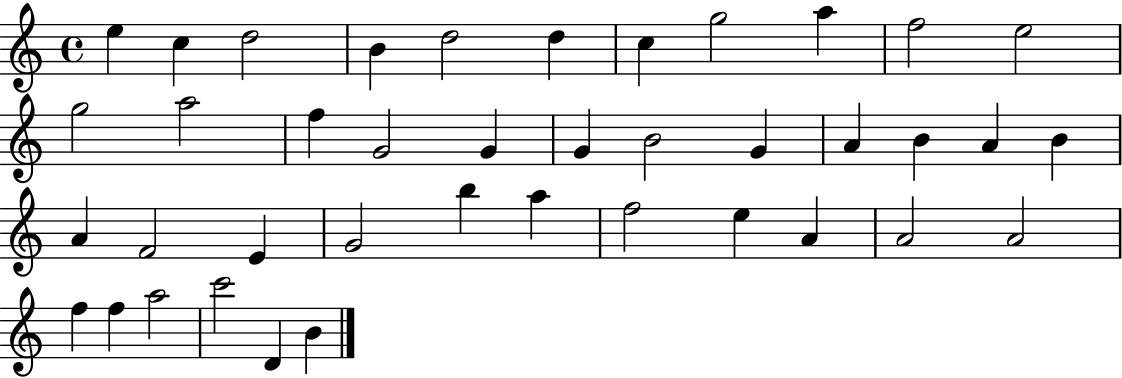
E5/q C5/q D5/h B4/q D5/h D5/q C5/q G5/h A5/q F5/h E5/h G5/h A5/h F5/q G4/h G4/q G4/q B4/h G4/q A4/q B4/q A4/q B4/q A4/q F4/h E4/q G4/h B5/q A5/q F5/h E5/q A4/q A4/h A4/h F5/q F5/q A5/h C6/h D4/q B4/q